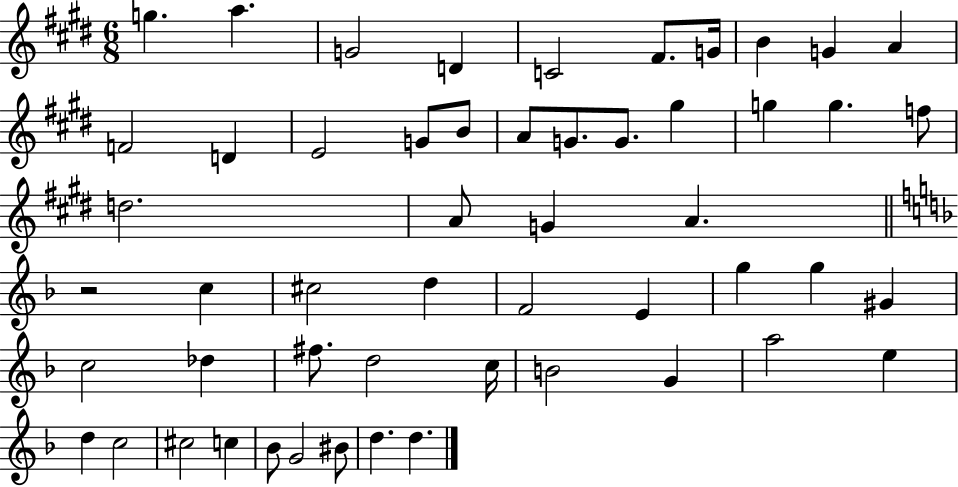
X:1
T:
M:6/8
L:1/8
K:E
=g3 a3 | =G4 =D2 | =C4 F3/2 =G/2 | B2 =G2 A2 |
=F4 =D2 | E4 =G B | A =G3/2 =G3/2 ^g2 | =g2 =g3 =f |
=d6 | A =G2 A3 ||
K:Dm
z4 c2 | ^c4 d2 | F4 E2 | g2 g2 ^G2 |
c4 _d2 | ^f3/2 d4 c/2 | =B4 G2 | a4 e2 |
d2 c4 | ^c4 =c2 | B G4 ^B | d3 d3 |]